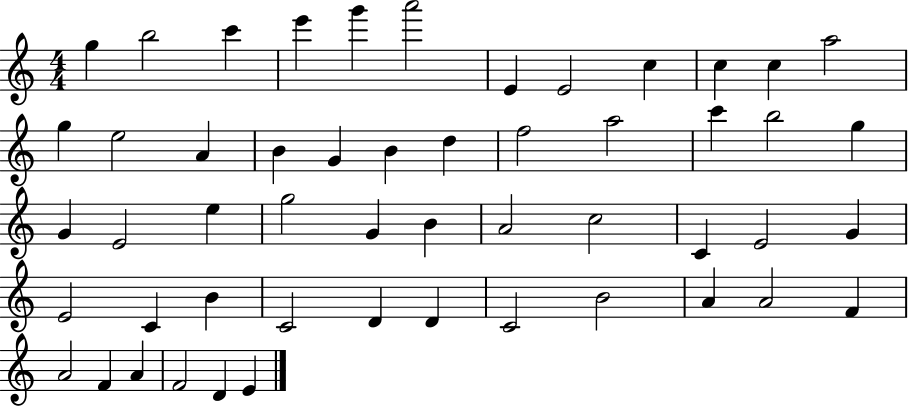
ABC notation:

X:1
T:
M:4/4
L:1/8
K:C
g2 b4 c'2 | e'2 g'2 a'4 | E2 E4 c2 | c2 c2 a4 |
g2 e4 A2 | B2 G2 B2 d2 | f4 a4 | c'2 b4 g2 |
G2 E4 e2 | g4 G2 B2 | A4 c4 | C2 E4 G2 |
E4 C2 B2 | C4 D2 D2 | C4 B4 | A2 A4 F2 |
A4 F2 A2 | F4 D2 E2 |]